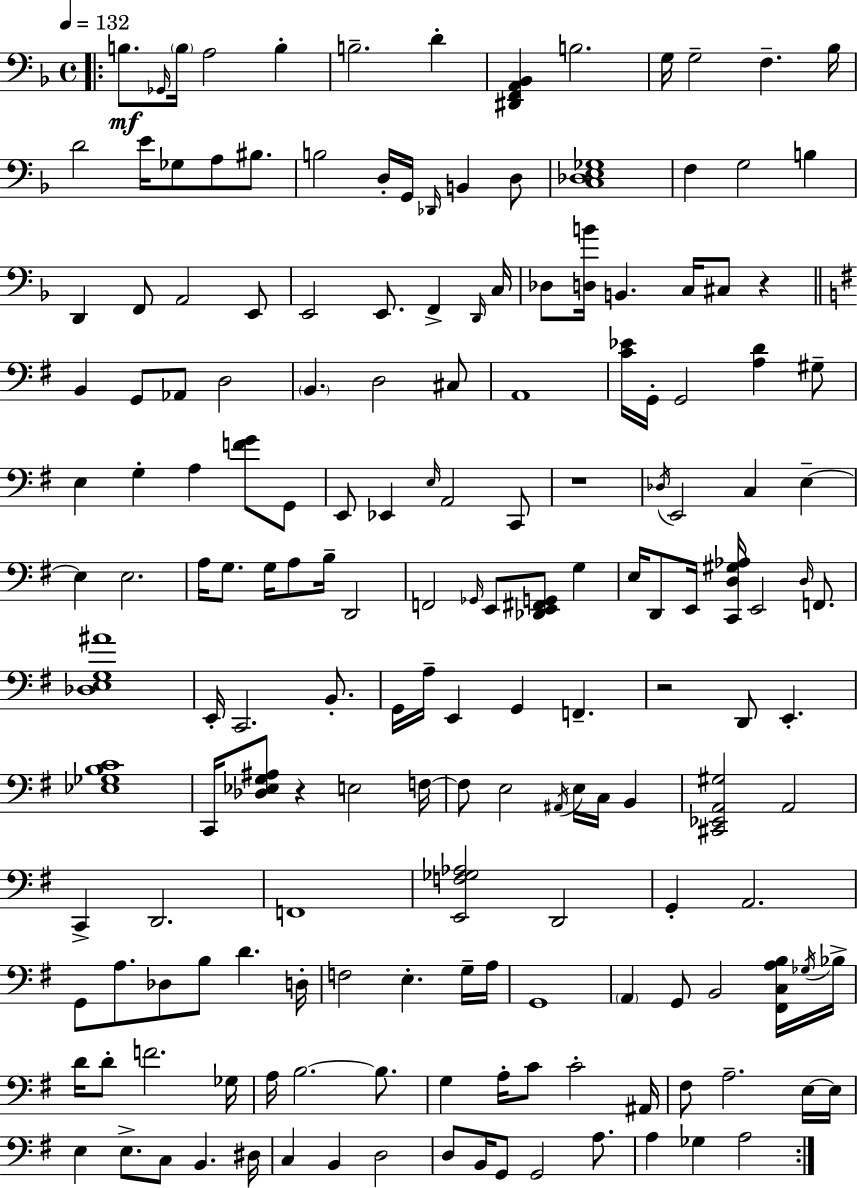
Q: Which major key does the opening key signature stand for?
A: F major